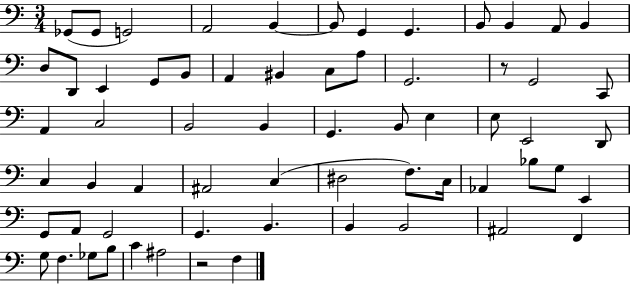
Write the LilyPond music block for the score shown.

{
  \clef bass
  \numericTimeSignature
  \time 3/4
  \key c \major
  ges,8( ges,8 g,2) | a,2 b,4~ | b,8 g,4 g,4. | b,8 b,4 a,8 b,4 | \break d8 d,8 e,4 g,8 b,8 | a,4 bis,4 c8 a8 | g,2. | r8 g,2 c,8 | \break a,4 c2 | b,2 b,4 | g,4. b,8 e4 | e8 e,2 d,8 | \break c4 b,4 a,4 | ais,2 c4( | dis2 f8.) c16 | aes,4 bes8 g8 e,4 | \break g,8 a,8 g,2 | g,4. b,4. | b,4 b,2 | ais,2 f,4 | \break g8 f4. ges8 b8 | c'4 ais2 | r2 f4 | \bar "|."
}